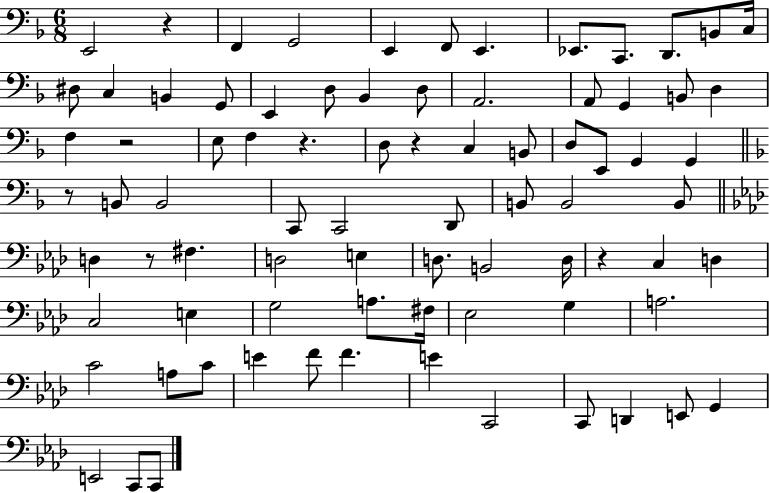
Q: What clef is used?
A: bass